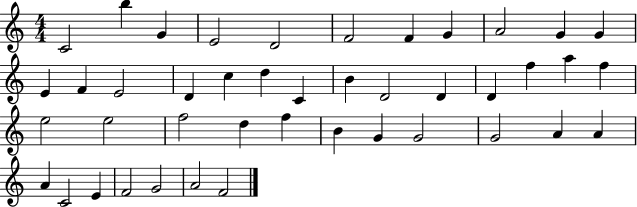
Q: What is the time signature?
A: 4/4